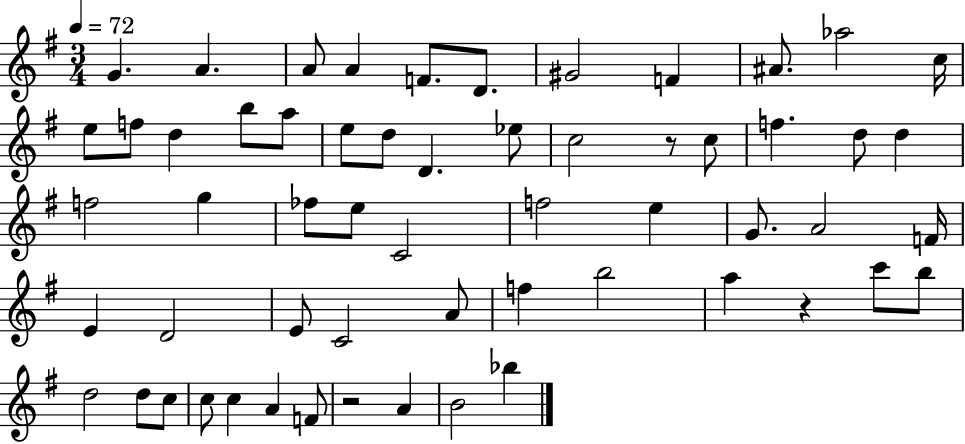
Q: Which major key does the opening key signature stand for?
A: G major